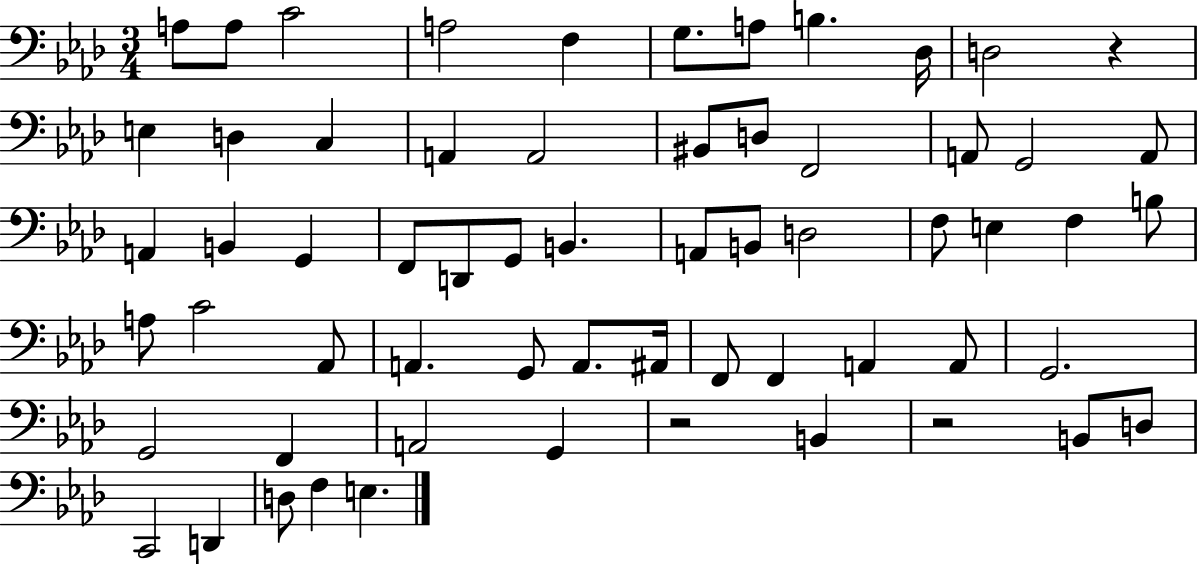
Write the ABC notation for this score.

X:1
T:
M:3/4
L:1/8
K:Ab clef=bass
=A, =A, C4 | =A,4 F,2 | G,3/2 =A, =B,3 D,/2 | =D,4 z2 |
=E,2 =D,2 C,2 | =A,,2 =A,,4 | ^B,, =D, F,,4 | =A,, G,,4 =A,, |
=A,,2 =B,,2 G,,2 | F,, =D,, G,, =B,,3 | =A,, =B,, =D,4 | F, =E,2 F,2 =B, |
=A, C4 _A,, | =A,,3 G,, =A,,3/2 ^A,,/2 | F,, F,,2 =A,,2 =A,, | G,,6 |
G,,4 F,,2 | =A,,4 G,,2 | z4 =B,,2 | z4 =B,, =D, |
C,,4 =D,,2 | =D, F,2 =E,3 |]